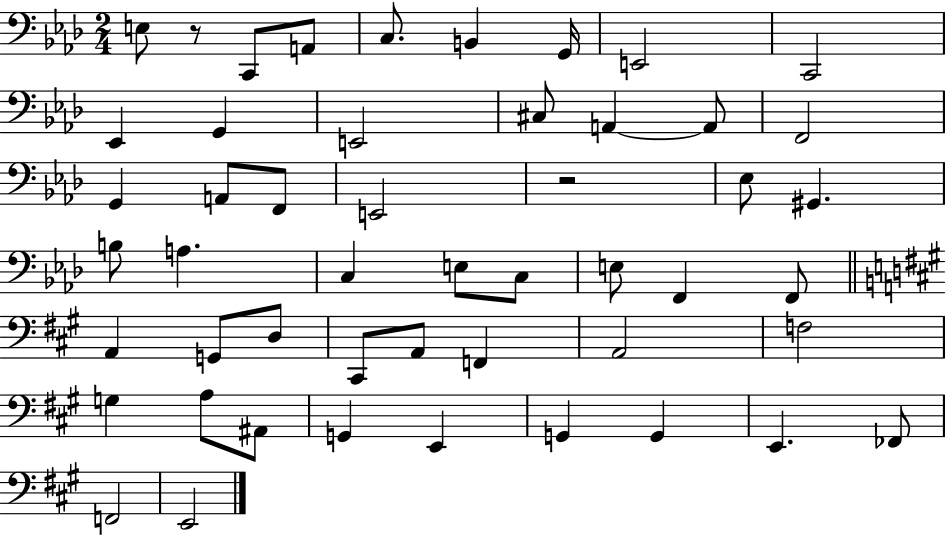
E3/e R/e C2/e A2/e C3/e. B2/q G2/s E2/h C2/h Eb2/q G2/q E2/h C#3/e A2/q A2/e F2/h G2/q A2/e F2/e E2/h R/h Eb3/e G#2/q. B3/e A3/q. C3/q E3/e C3/e E3/e F2/q F2/e A2/q G2/e D3/e C#2/e A2/e F2/q A2/h F3/h G3/q A3/e A#2/e G2/q E2/q G2/q G2/q E2/q. Fb2/e F2/h E2/h